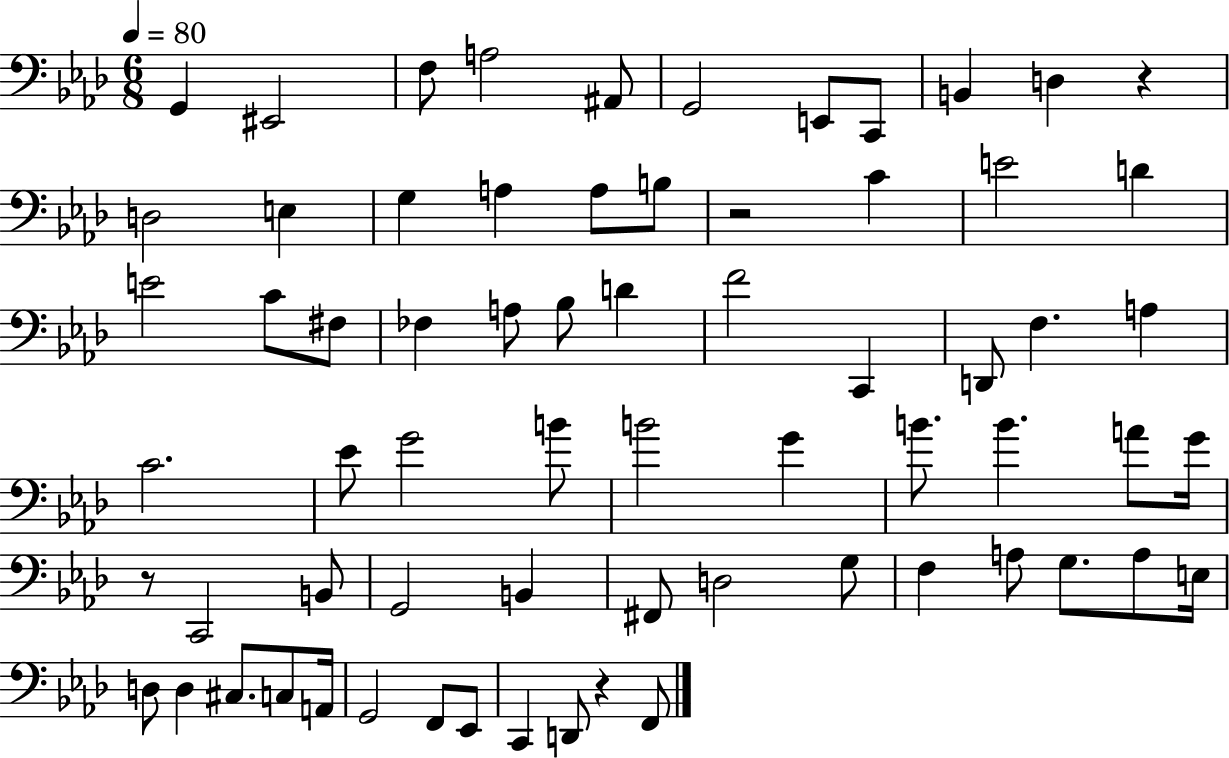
G2/q E#2/h F3/e A3/h A#2/e G2/h E2/e C2/e B2/q D3/q R/q D3/h E3/q G3/q A3/q A3/e B3/e R/h C4/q E4/h D4/q E4/h C4/e F#3/e Fb3/q A3/e Bb3/e D4/q F4/h C2/q D2/e F3/q. A3/q C4/h. Eb4/e G4/h B4/e B4/h G4/q B4/e. B4/q. A4/e G4/s R/e C2/h B2/e G2/h B2/q F#2/e D3/h G3/e F3/q A3/e G3/e. A3/e E3/s D3/e D3/q C#3/e. C3/e A2/s G2/h F2/e Eb2/e C2/q D2/e R/q F2/e